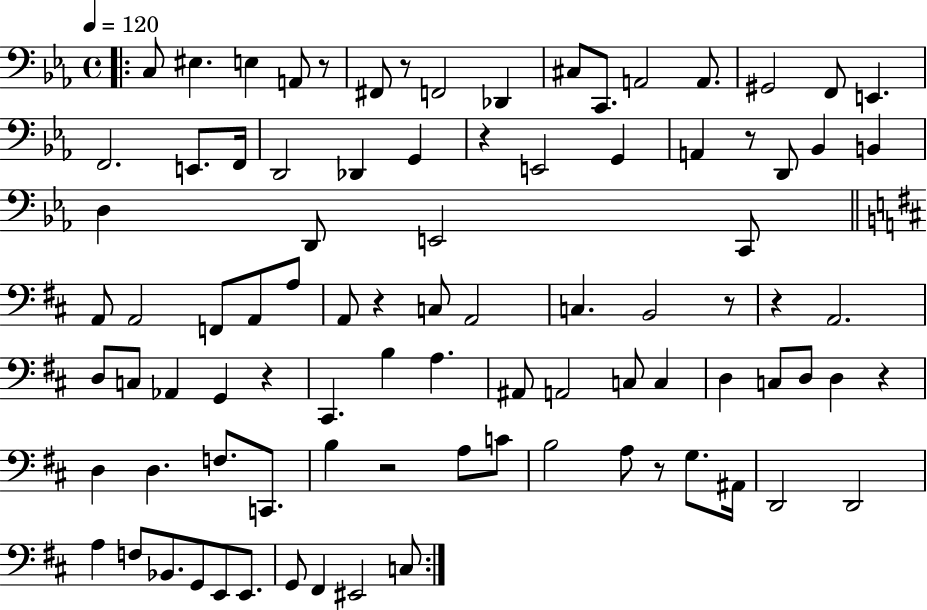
C3/e E#3/q. E3/q A2/e R/e F#2/e R/e F2/h Db2/q C#3/e C2/e. A2/h A2/e. G#2/h F2/e E2/q. F2/h. E2/e. F2/s D2/h Db2/q G2/q R/q E2/h G2/q A2/q R/e D2/e Bb2/q B2/q D3/q D2/e E2/h C2/e A2/e A2/h F2/e A2/e A3/e A2/e R/q C3/e A2/h C3/q. B2/h R/e R/q A2/h. D3/e C3/e Ab2/q G2/q R/q C#2/q. B3/q A3/q. A#2/e A2/h C3/e C3/q D3/q C3/e D3/e D3/q R/q D3/q D3/q. F3/e. C2/e. B3/q R/h A3/e C4/e B3/h A3/e R/e G3/e. A#2/s D2/h D2/h A3/q F3/e Bb2/e. G2/e E2/e E2/e. G2/e F#2/q E#2/h C3/e